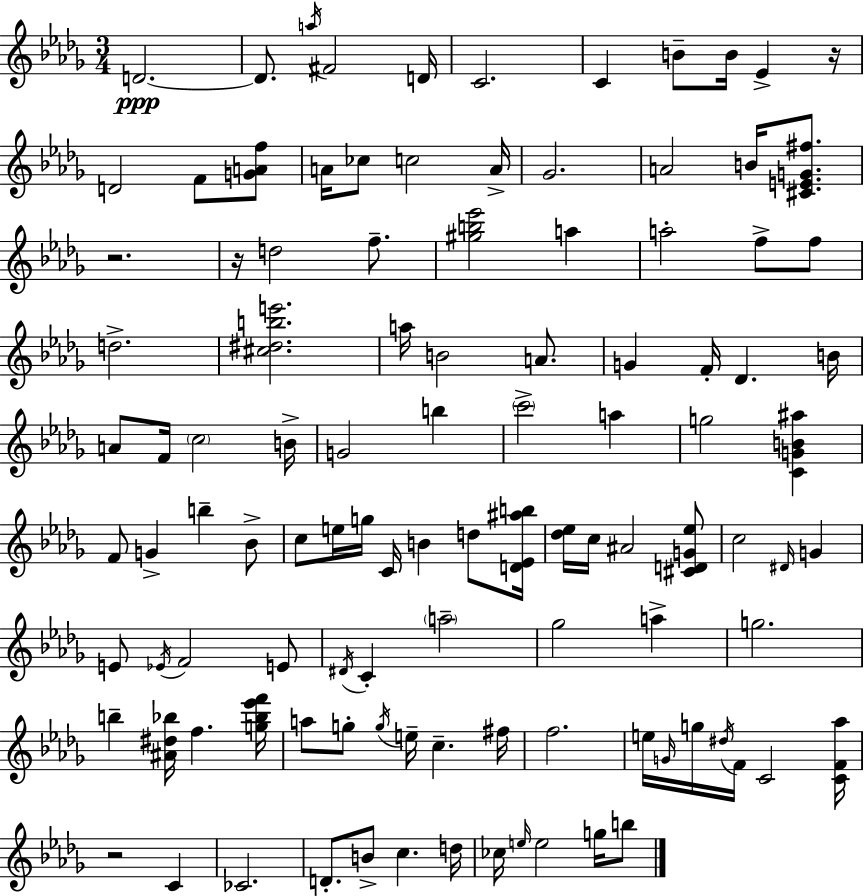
X:1
T:
M:3/4
L:1/8
K:Bbm
!ppp!=D6- | =D3/2 {/=a/2} ^F4 =D/2 | C6 | C2 !tenuto!=B =B/2 !accent!E2 z/2 |
=D4 F [=G=Af] | =A/2 _c =c4 !accent!=A/2 | G6 | =A4 =B/2 [^C=E=G^f]3/2 |
z6 | z/2 =d4 !tenuto!f3/2 | [^g=be']4 =a2 | .=a4 !accent!f f |
!accent!=d6 | [^c^d=b=e']6 | =a/2 =B4 =A3/2 | =G2 .F/2 D3 =B/2 |
=A F/2 c4 !accent!=B/2 | =G4 =b2 | !accent!c'4 =a2 | =g4 [C=G=B^a]2 |
F !accent!=G2 !tenuto!=b2 !accent!_B | c =e/2 =g/2 C/2 =B2 =d [=D_E^a=b]/2 | [de]/2 c/2 ^A4 [^C=D=Ge] | c4 {^D/2} =G2 |
=E {/_E/2} F4 =E | {/^D/2} .C2 !tenuto!=a4 | g4 !accent!=a2 | =g6 |
!tenuto!=b2 [^A^d_b]/2 f3 [=g_be'f']/2 | =a .=g {/=g/2} !tenuto!=e/2 !tenuto!c3 ^f/2 | f6 | =e/2 {=G/2} =g/2 {/^d/2} F/2 C4 [CFa]/2 |
z4 C2 | _C6 | .=D3/2 !accent!=B c3 =d/2 | _c/2 {=e/2} =e4 =g/2 =b |]